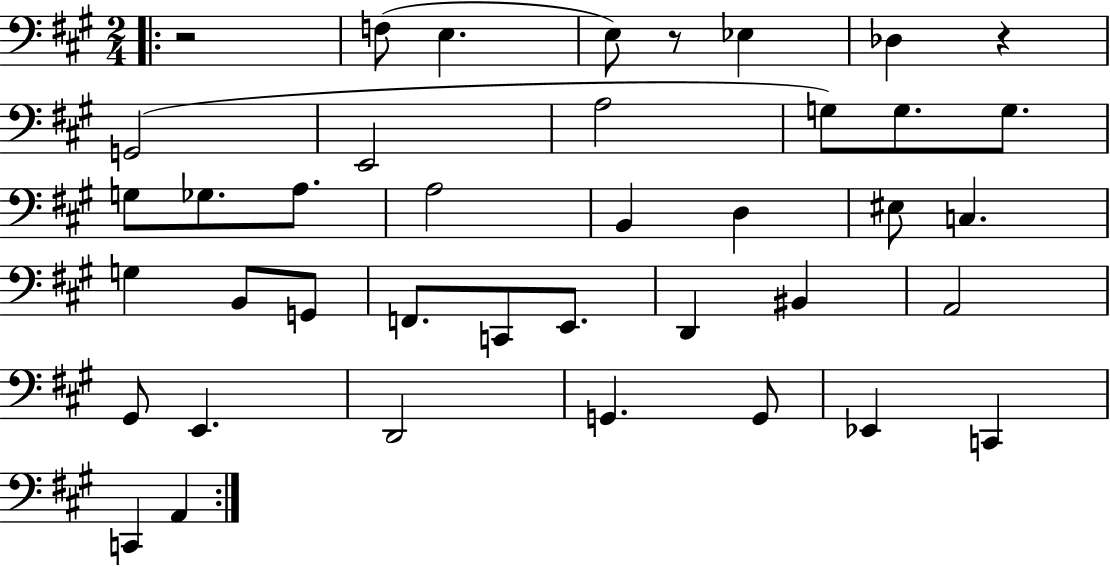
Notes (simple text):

R/h F3/e E3/q. E3/e R/e Eb3/q Db3/q R/q G2/h E2/h A3/h G3/e G3/e. G3/e. G3/e Gb3/e. A3/e. A3/h B2/q D3/q E#3/e C3/q. G3/q B2/e G2/e F2/e. C2/e E2/e. D2/q B#2/q A2/h G#2/e E2/q. D2/h G2/q. G2/e Eb2/q C2/q C2/q A2/q